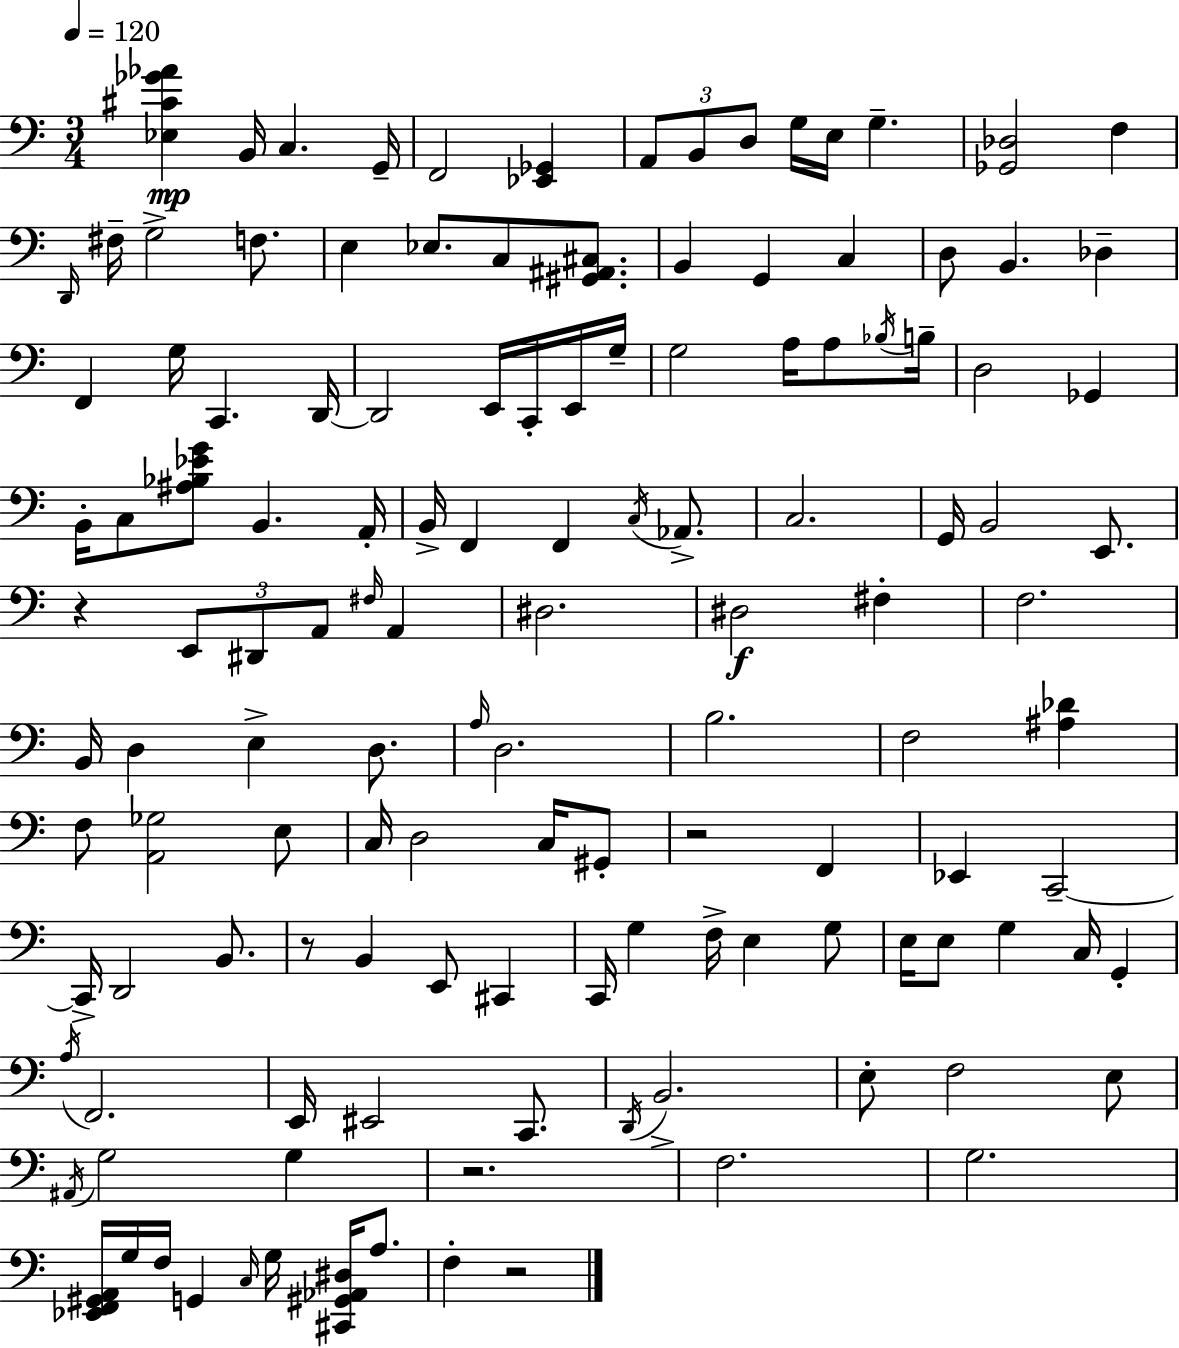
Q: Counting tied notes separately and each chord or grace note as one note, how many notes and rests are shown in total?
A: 131